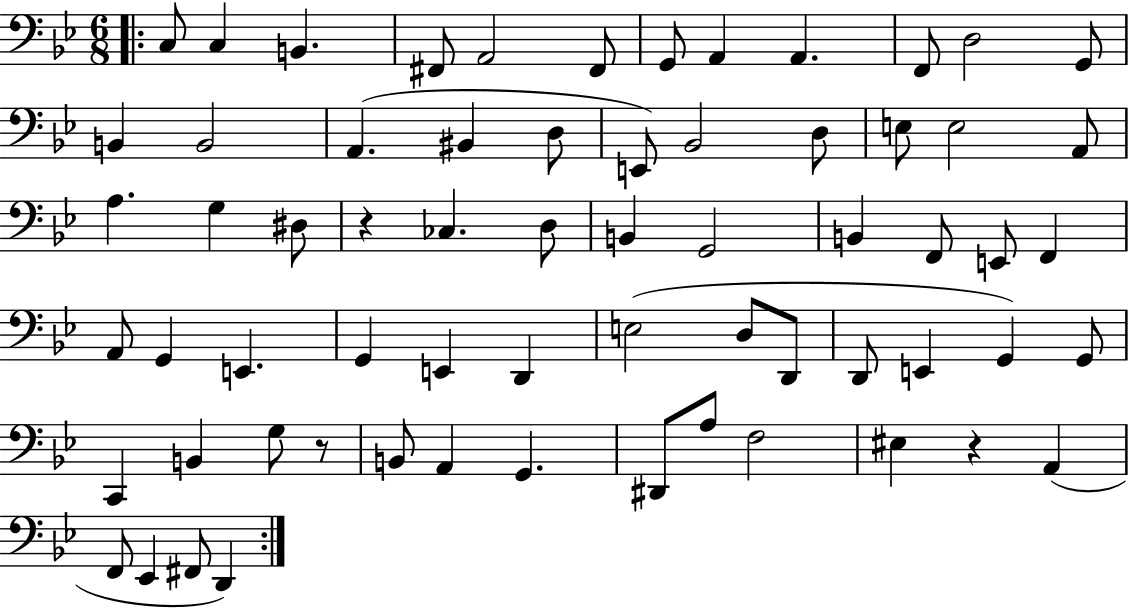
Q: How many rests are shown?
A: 3